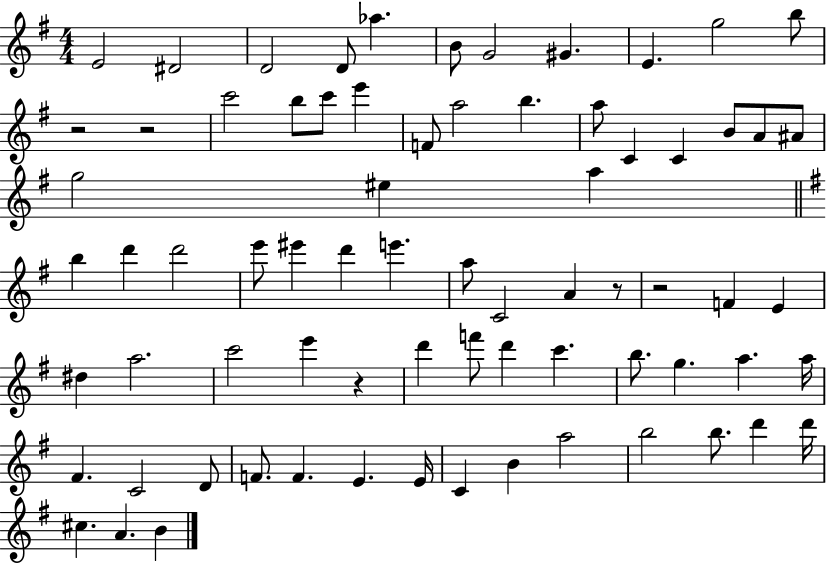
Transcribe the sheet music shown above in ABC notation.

X:1
T:
M:4/4
L:1/8
K:G
E4 ^D4 | D4 D _a3 | B G4 ^G3 | E3 g4 b |
z4 z4 | c'4 b c' e'2 | =F a4 b3 | a C2 C2 B A ^A |
g4 ^e2 a2 ||
K:G
b2 d'2 d'4 | e' ^e'2 d'2 =e'3 | a C4 A2 z | z4 =F2 E2 |
^d2 a6 | c'4 e'2 z2 | d'2 =f' d'2 c'3 | b3/2 g3 a3 a/2 |
F3 C4 D | =F3/2 =F3 E3 E/2 | C2 B2 a4 | b4 b3/2 d'2 d'/2 |
^c3 A3 B2 |]